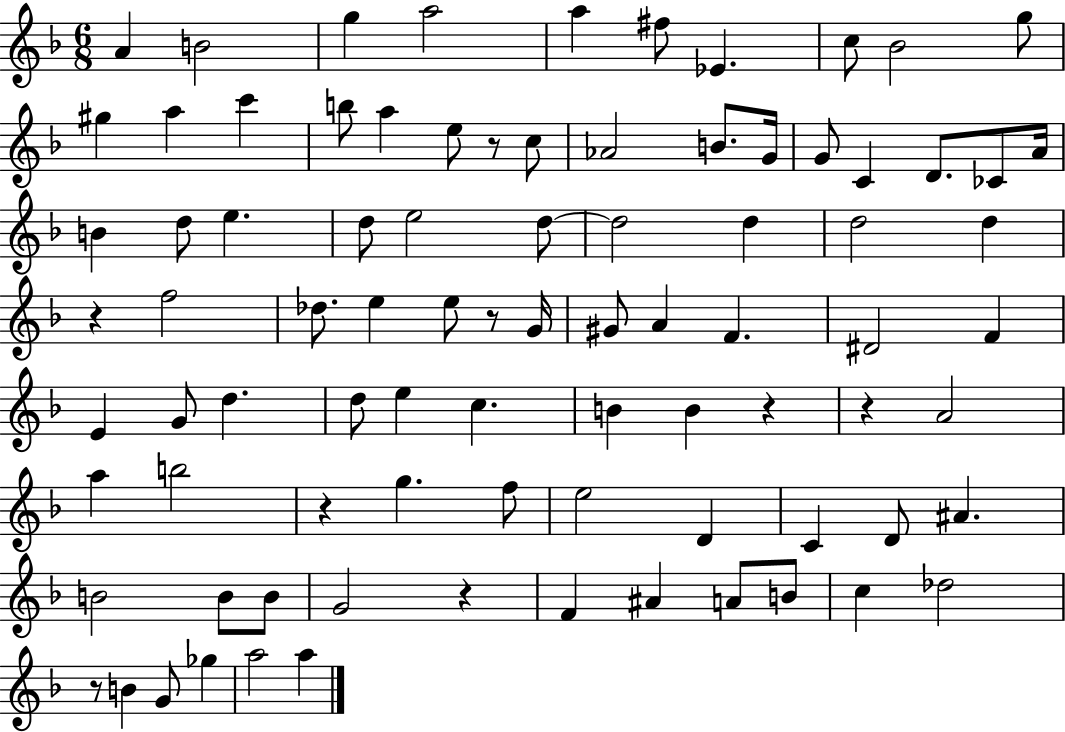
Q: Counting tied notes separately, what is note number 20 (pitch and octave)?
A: G4